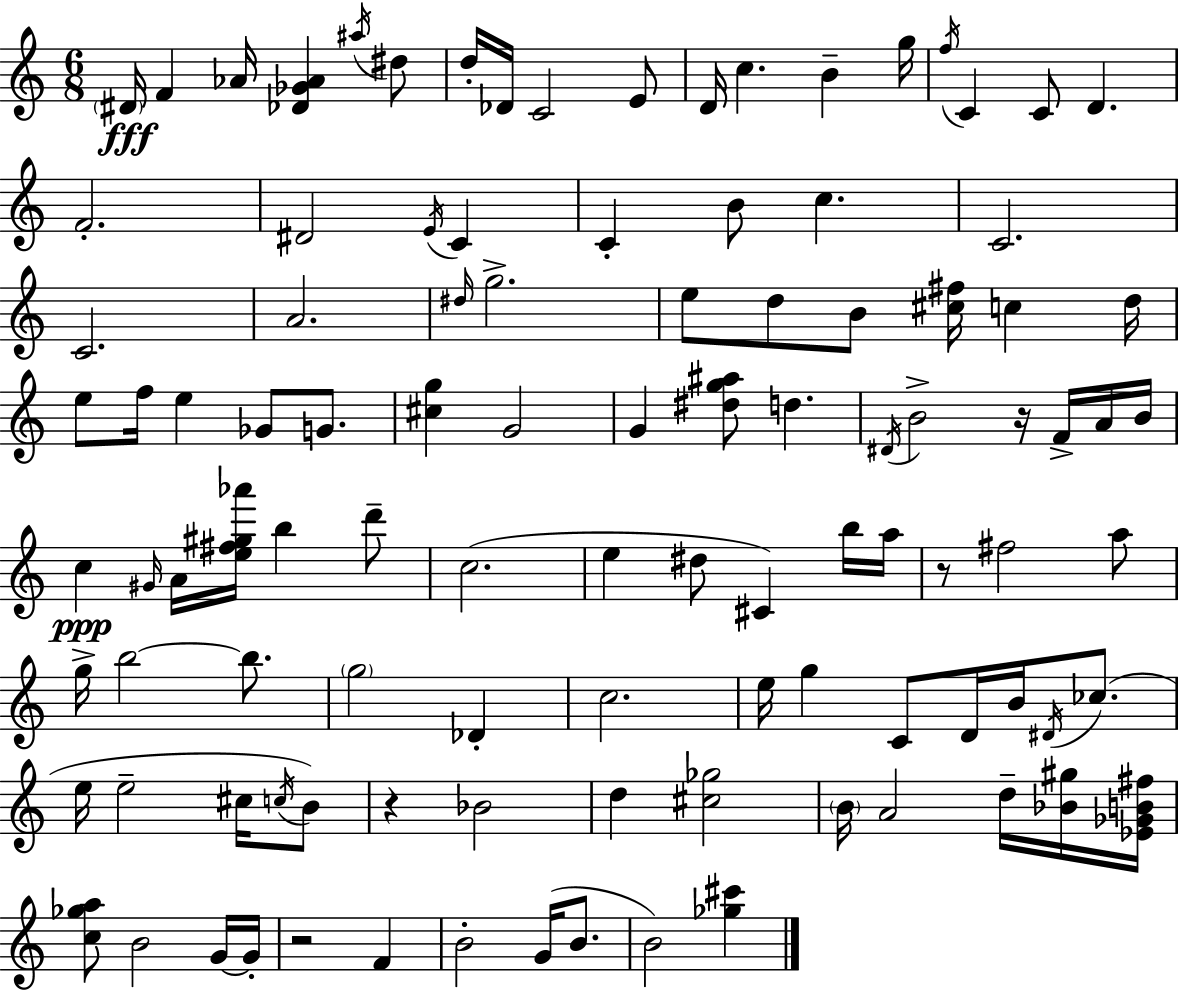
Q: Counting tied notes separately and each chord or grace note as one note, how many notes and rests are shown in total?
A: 105